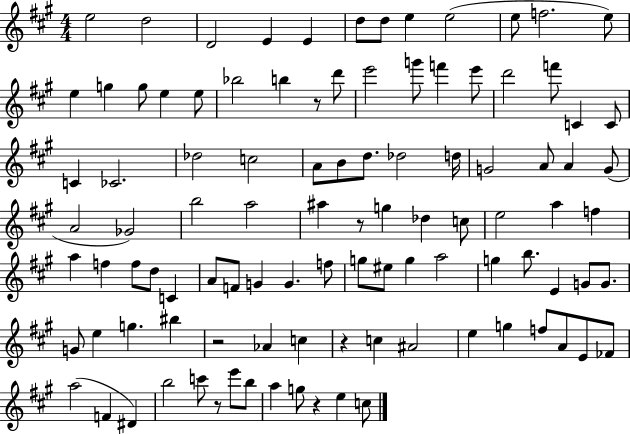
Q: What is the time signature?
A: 4/4